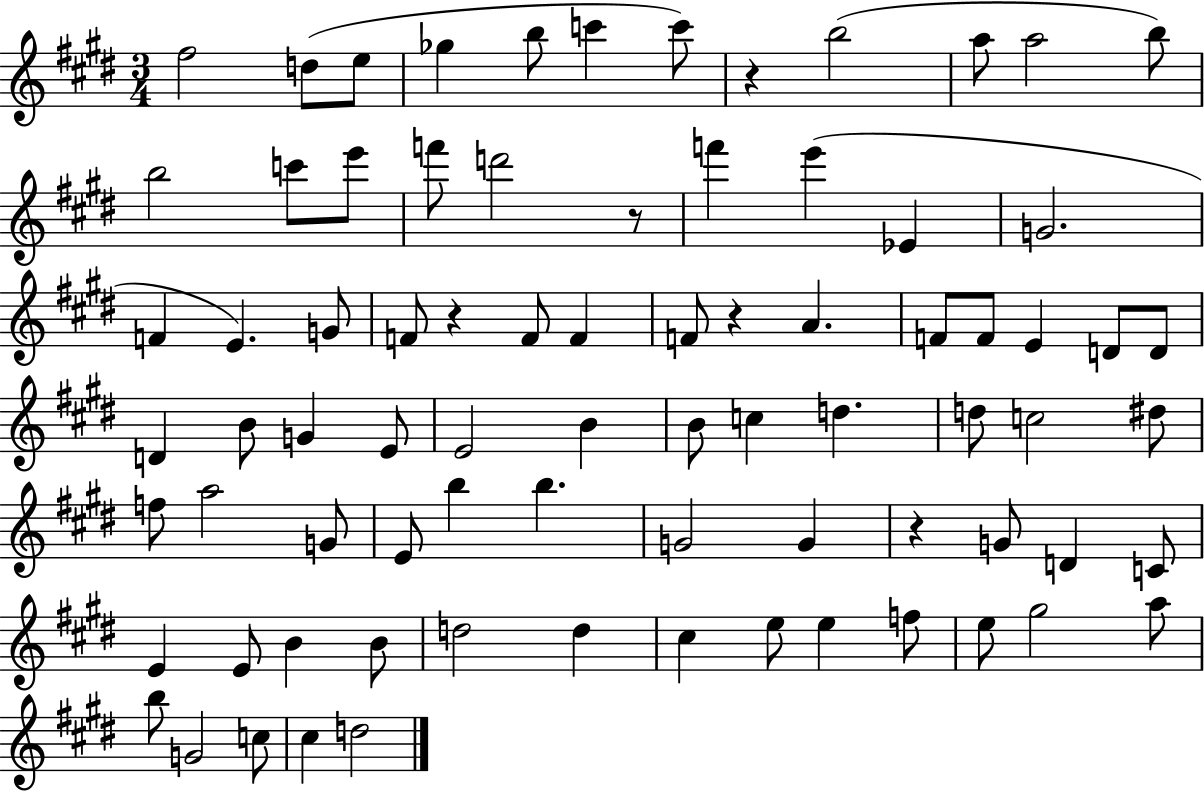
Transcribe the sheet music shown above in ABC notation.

X:1
T:
M:3/4
L:1/8
K:E
f4 (=d e | _g2 b =c'2 =c') | z2 (b4 | a a4 b) |
b4 =c' e' | =f' =d'4 z | =f'2 (e'2 _E2 | =G6 |
=F2 E3) =G | =F z2 =F =F2 | =F z2 A3 | =F =F E2 =D =D |
=D2 B =G2 E | E4 B2 | B =c2 =d3 | =d =c4 ^d |
=f a4 =G | E b2 b3 | =G4 =G2 | z2 =G =D2 =C |
E2 E B2 B | =d4 =d2 | c2 e e2 =f | e g4 a |
b =G4 =c | c2 =d4 |]